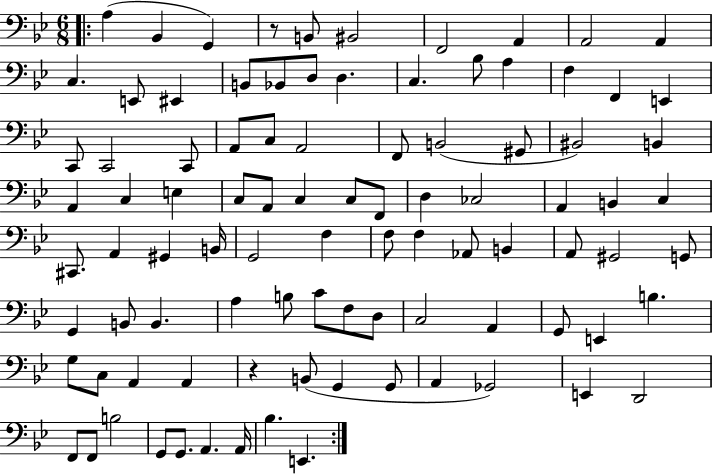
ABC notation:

X:1
T:
M:6/8
L:1/8
K:Bb clef=bass
|: (A,2 B,,2 G,,2) | z =B,, ^B,,4 | F,,4 A,,2 | A,,4 A,,2 |
C,3 =E,, ^E,,2 | =B,, _B,, D, D,3 | C,3 B, A,2 | F,2 F,,2 =E,,2 |
C,, C,,4 C,, | A,, C, A,,4 | F,, (=B,,4 ^G,, | ^B,,4) =B,,2 |
A,,2 C,2 =E,2 | C, A,, C,2 C, F,, | D,2 _C,4 | A,,2 =B,,2 C,2 |
^C,,3/2 A,,2 ^G,,2 =B,,/2 | G,,4 F,2 | F, F,2 _A,, =B,,2 | A,, ^G,,4 =G,, |
G,,2 =B,, =B,,3 | A,2 =B, C F, D, | C,4 A,,2 | G,, =E,,2 =B,3 |
G, C, A,,2 A,,2 | z2 (=B,, G,,2 G,, | A,,2 _G,,4) | =E,,2 D,,4 |
F,, F,, =B,4 | G,, G,,3/2 A,,3 A,,/2 | B,3 =E,,3 :|